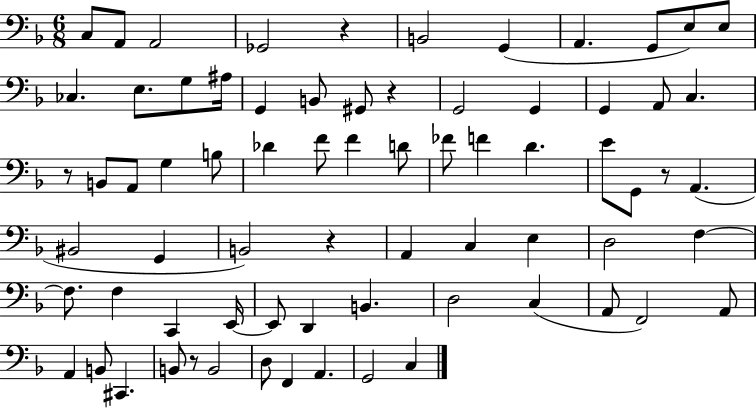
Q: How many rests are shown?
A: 6